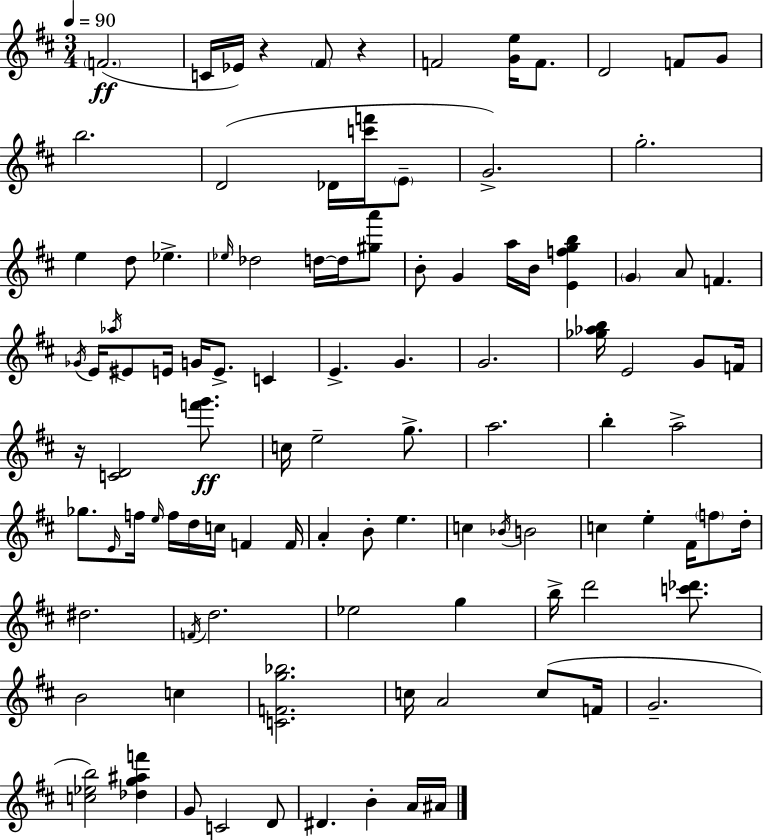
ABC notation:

X:1
T:
M:3/4
L:1/8
Q:1/4=90
K:D
(!ff!=F6 | =C/2 _E/2) z2 F z2 | =F4 [Ge]/2 =F3/2 | D4 =F G |
b6 | (D4 _D/2 [=c'=f']/2 !tenuto!E | !accent!G6) | .g6 |
e2 d !accent!_e3 | {_e/2} _d4 =d/2- =d/2 [^ga'] | .B G2 a/2 B/2 [E=fgb]2 | G2 A =F3 |
{/_G/2} E/2 {/_a/2} ^E =E/2 =G/2 !accent!=E3/2 =C2 | !accent!E3 G3 | G6 | [_g_ab]/2 E4 =G =F/2 |
z/2 [=CD]4 !ff![=f'g']3/2 | =c/2 !tenuto!e4 !accent!g3/2 | a6 | .b2 !accent!a4 |
_g3/2 {E/2} =f/2 {e/2} =f/2 d/2 =c/2 =F2 =F/2 | .A2 .B e3 | =c2 {/_B/2} =B4 | =c2 .e2 F/2 =f .d/2 |
^d6 | {/=F/2} d6 | _e4 g2 | !accent!b/2 d'4 [=c'_d']3/2 |
B4 =c2 | [=C=Fg_b]6 | =c/2 A4 (=c =F/2 | !tenuto!G6 |
[=c_eb]4) [_dg^a=f']2 | G =C4 D | ^D3 .B2 A/2 ^A/2 |]